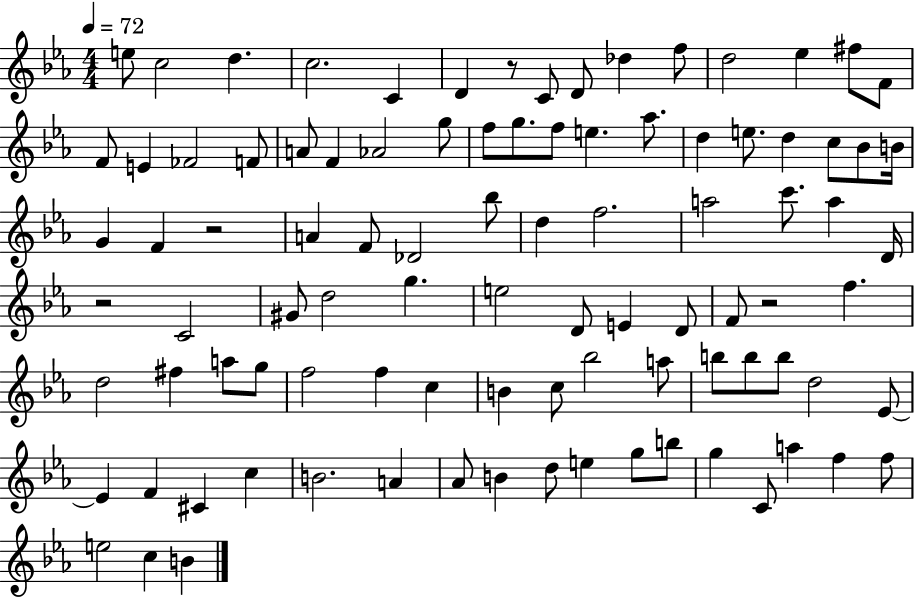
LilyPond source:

{
  \clef treble
  \numericTimeSignature
  \time 4/4
  \key ees \major
  \tempo 4 = 72
  e''8 c''2 d''4. | c''2. c'4 | d'4 r8 c'8 d'8 des''4 f''8 | d''2 ees''4 fis''8 f'8 | \break f'8 e'4 fes'2 f'8 | a'8 f'4 aes'2 g''8 | f''8 g''8. f''8 e''4. aes''8. | d''4 e''8. d''4 c''8 bes'8 b'16 | \break g'4 f'4 r2 | a'4 f'8 des'2 bes''8 | d''4 f''2. | a''2 c'''8. a''4 d'16 | \break r2 c'2 | gis'8 d''2 g''4. | e''2 d'8 e'4 d'8 | f'8 r2 f''4. | \break d''2 fis''4 a''8 g''8 | f''2 f''4 c''4 | b'4 c''8 bes''2 a''8 | b''8 b''8 b''8 d''2 ees'8~ | \break ees'4 f'4 cis'4 c''4 | b'2. a'4 | aes'8 b'4 d''8 e''4 g''8 b''8 | g''4 c'8 a''4 f''4 f''8 | \break e''2 c''4 b'4 | \bar "|."
}